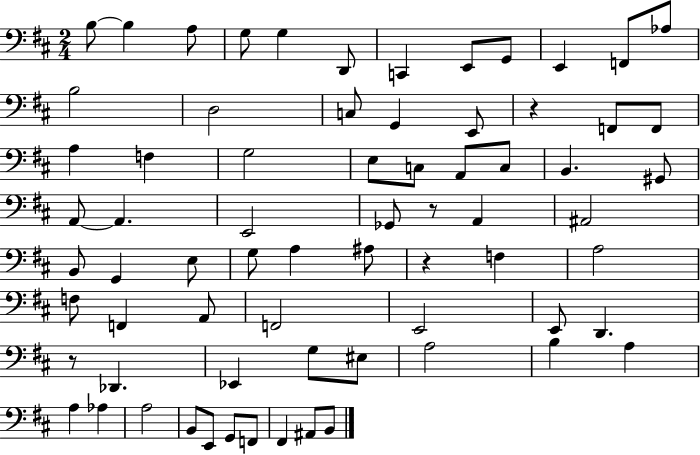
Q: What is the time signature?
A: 2/4